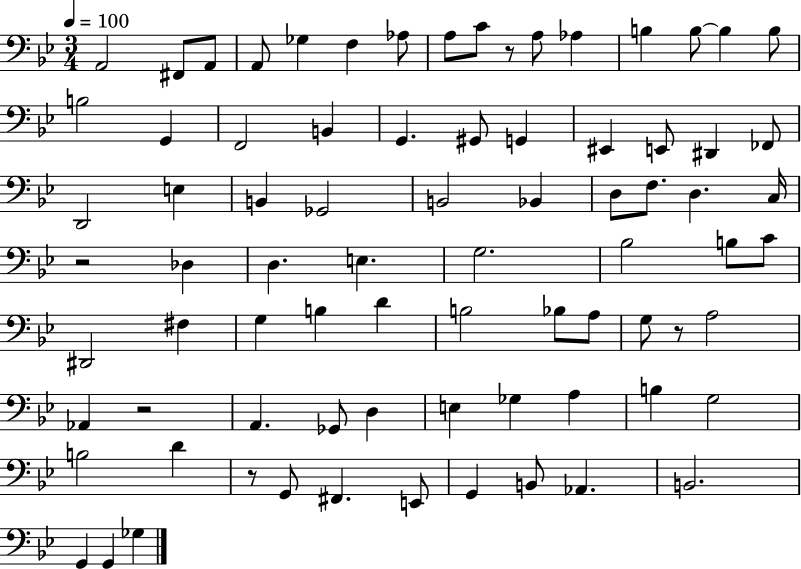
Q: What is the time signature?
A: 3/4